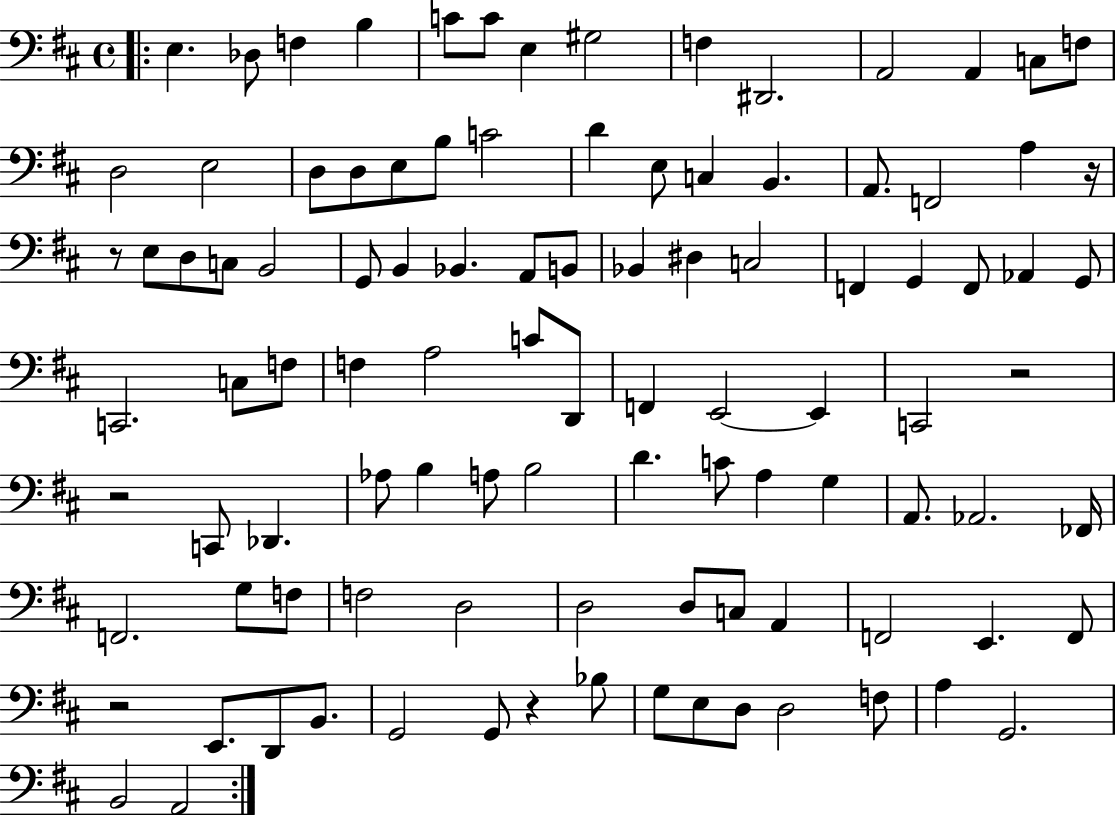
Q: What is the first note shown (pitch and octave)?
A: E3